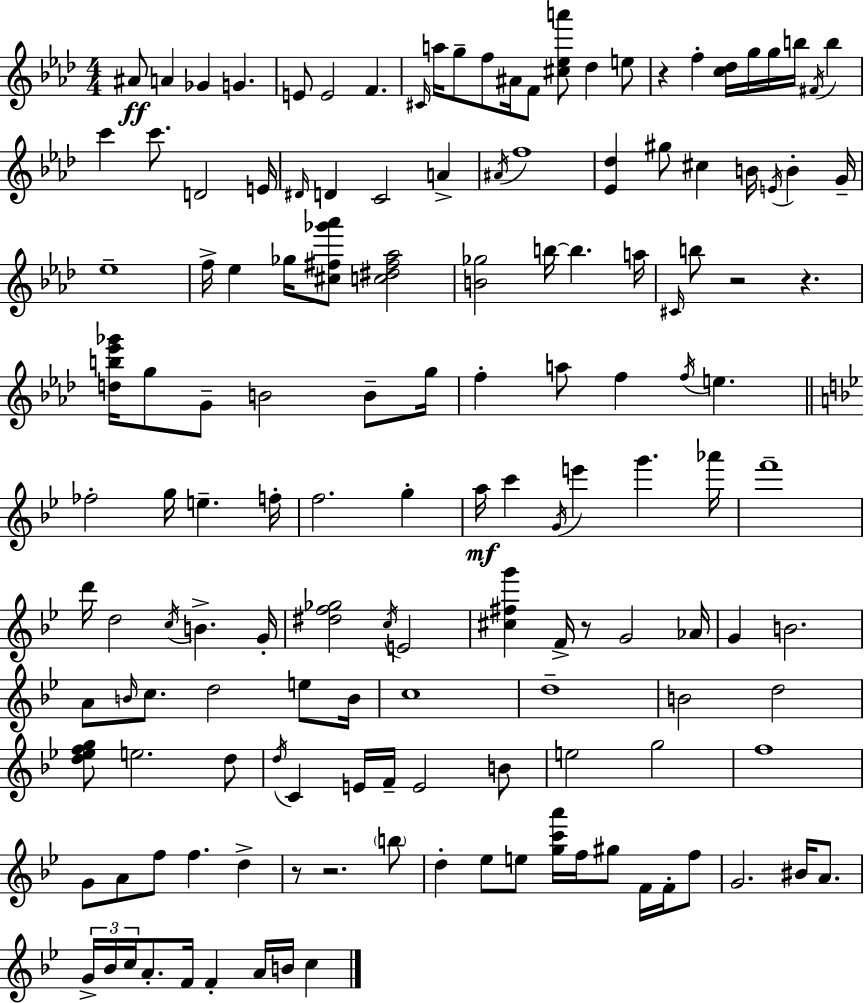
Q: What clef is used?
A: treble